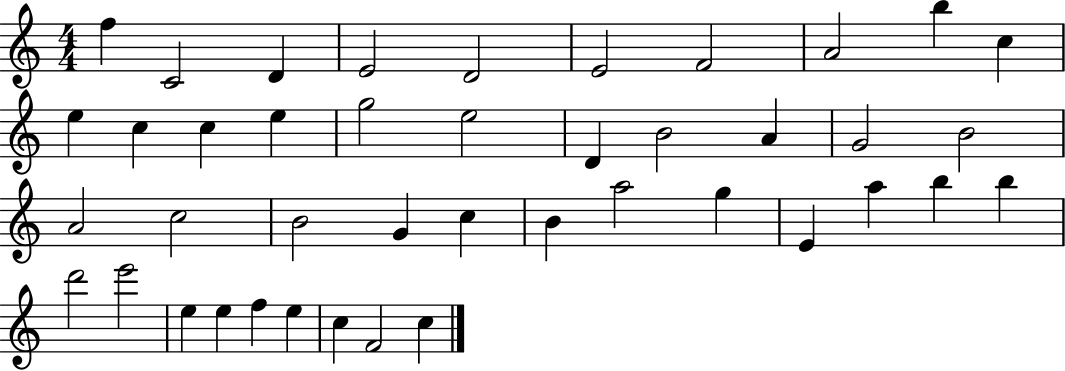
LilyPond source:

{
  \clef treble
  \numericTimeSignature
  \time 4/4
  \key c \major
  f''4 c'2 d'4 | e'2 d'2 | e'2 f'2 | a'2 b''4 c''4 | \break e''4 c''4 c''4 e''4 | g''2 e''2 | d'4 b'2 a'4 | g'2 b'2 | \break a'2 c''2 | b'2 g'4 c''4 | b'4 a''2 g''4 | e'4 a''4 b''4 b''4 | \break d'''2 e'''2 | e''4 e''4 f''4 e''4 | c''4 f'2 c''4 | \bar "|."
}